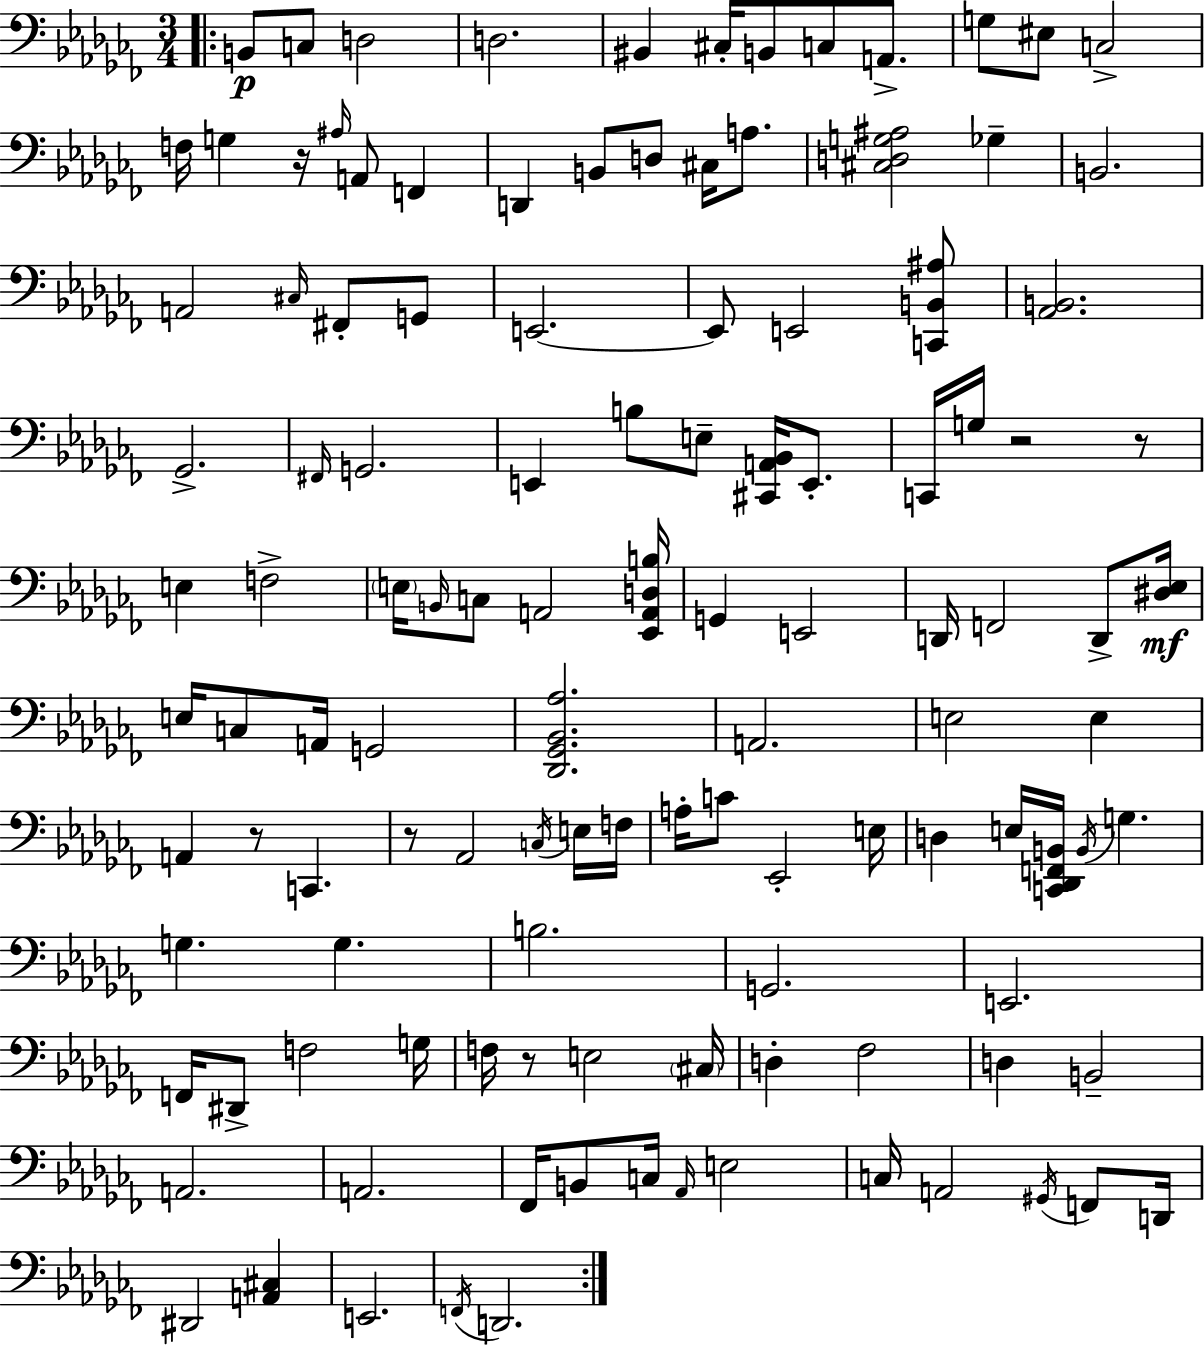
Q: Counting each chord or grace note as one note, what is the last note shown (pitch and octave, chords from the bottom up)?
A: D2